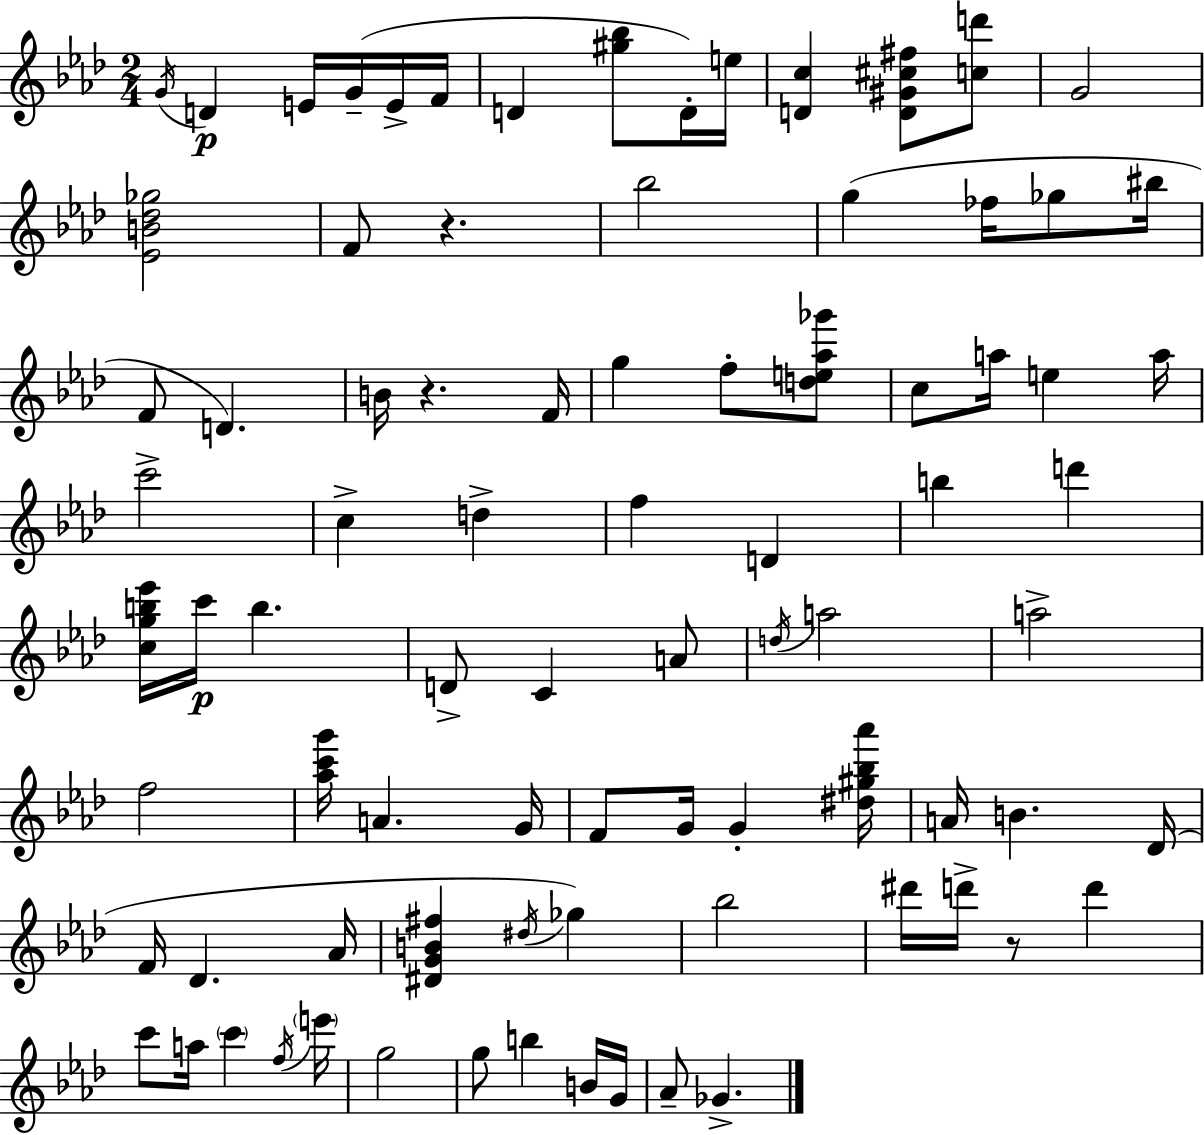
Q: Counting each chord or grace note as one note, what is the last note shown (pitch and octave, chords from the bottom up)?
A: Gb4